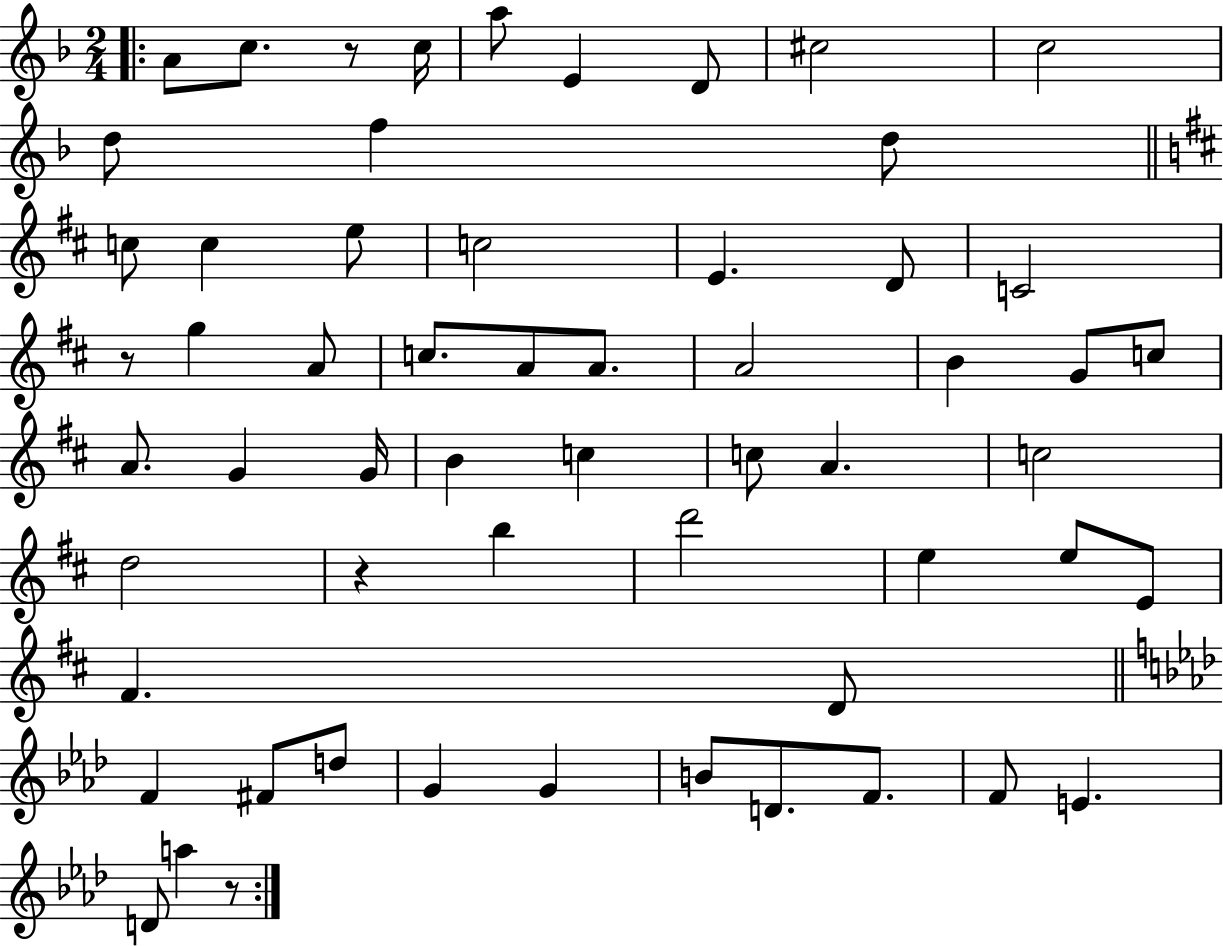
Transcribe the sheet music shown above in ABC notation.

X:1
T:
M:2/4
L:1/8
K:F
|: A c3/2 z c/2 | a E2 D | ^c4 | c4 |
d f2 d ||
K:Bm
=c =c2 e | =c4 | E3 D | =C4 |
z g2 A | =c3/2 A A3/2 | A4 | B2 G =c |
A3/2 G2 G/2 | B2 =c2 | =c A3 | =c4 |
d4 | z2 b2 | d'4 | e2 e E |
F3 D ||
K:Fm
F2 ^F =d | G2 G2 | =B =D3/2 F3/2 | F =E3 |
=D =a2 z :|